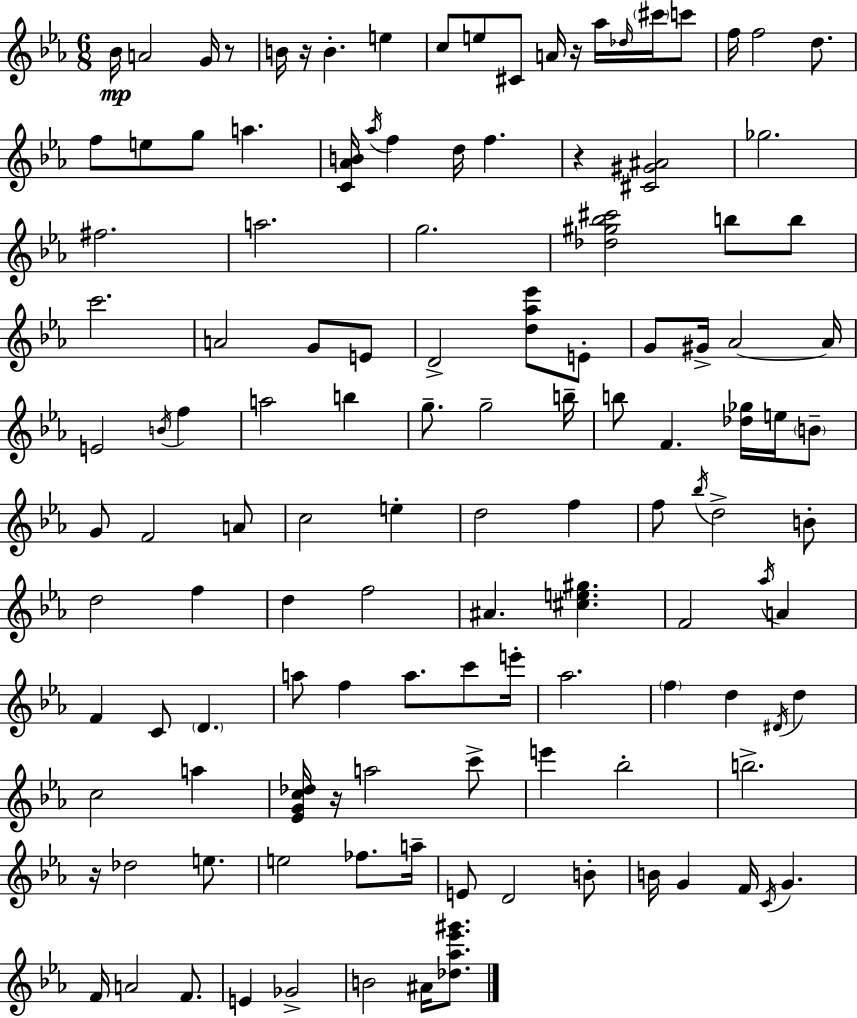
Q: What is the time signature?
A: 6/8